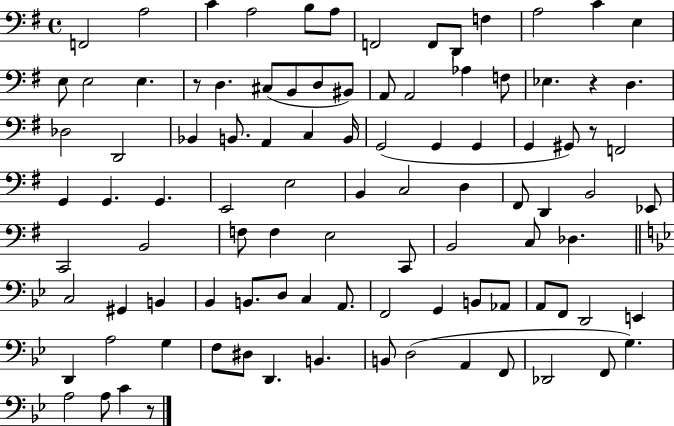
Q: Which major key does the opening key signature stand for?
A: G major